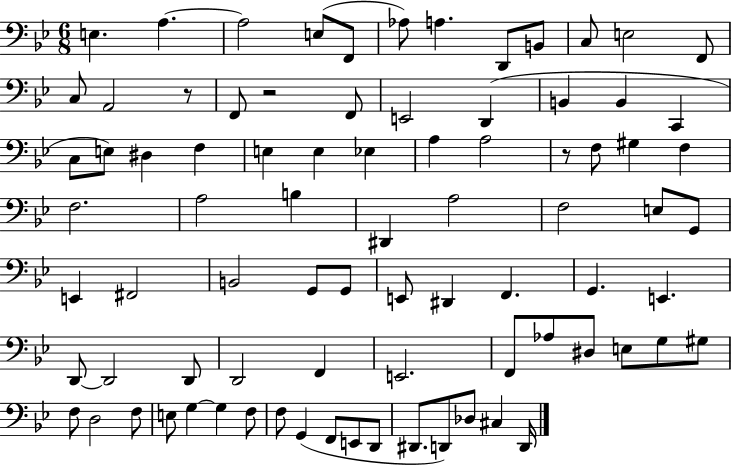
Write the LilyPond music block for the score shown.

{
  \clef bass
  \numericTimeSignature
  \time 6/8
  \key bes \major
  e4. a4.~ | a2 e8( f,8 | aes8) a4. d,8 b,8 | c8 e2 f,8 | \break c8 a,2 r8 | f,8 r2 f,8 | e,2 d,4( | b,4 b,4 c,4 | \break c8 e8) dis4 f4 | e4 e4 ees4 | a4 a2 | r8 f8 gis4 f4 | \break f2. | a2 b4 | dis,4 a2 | f2 e8 g,8 | \break e,4 fis,2 | b,2 g,8 g,8 | e,8 dis,4 f,4. | g,4. e,4. | \break d,8~ d,2 d,8 | d,2 f,4 | e,2. | f,8 aes8 dis8 e8 g8 gis8 | \break f8 d2 f8 | e8 g4~ g4 f8 | f8 g,4( f,8 e,8 d,8 | dis,8. d,8) des8 cis4 d,16 | \break \bar "|."
}